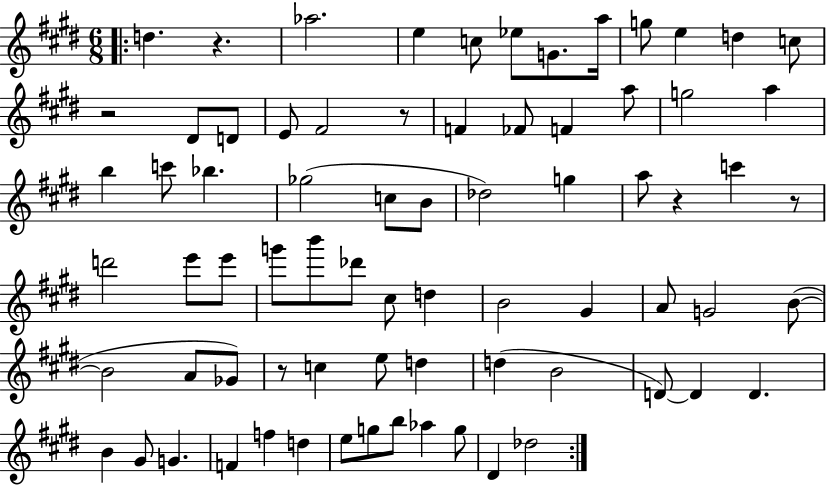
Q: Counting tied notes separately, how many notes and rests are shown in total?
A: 74